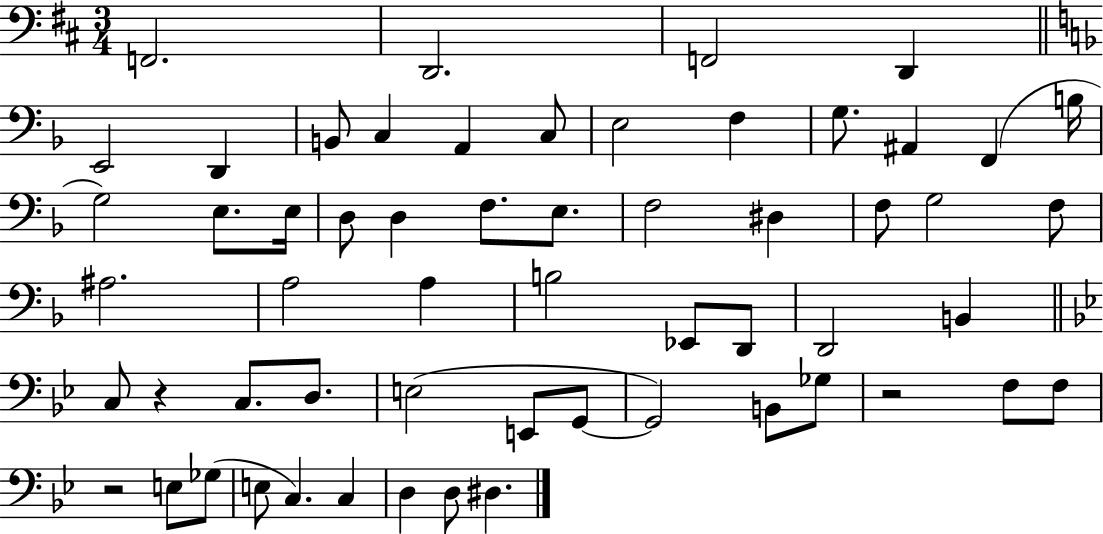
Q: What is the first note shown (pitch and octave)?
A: F2